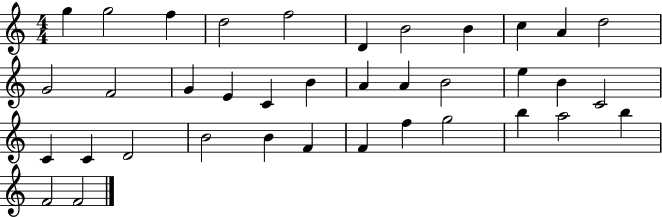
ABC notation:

X:1
T:
M:4/4
L:1/8
K:C
g2 g4 f2 | d4 f4 | D2 B4 B2 | c2 A2 d4 |
G4 F4 | G2 E2 C2 B2 | A2 A2 B4 | e2 B2 C4 |
C2 C2 D4 | B4 B2 F2 | F2 f2 g4 | b2 a4 b2 |
F4 F4 |]